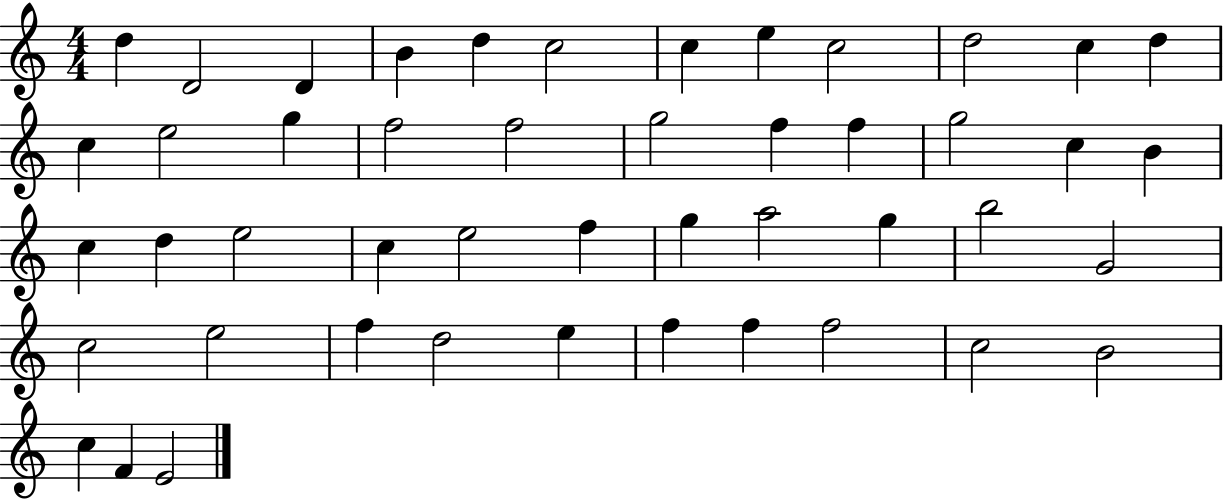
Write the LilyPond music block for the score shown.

{
  \clef treble
  \numericTimeSignature
  \time 4/4
  \key c \major
  d''4 d'2 d'4 | b'4 d''4 c''2 | c''4 e''4 c''2 | d''2 c''4 d''4 | \break c''4 e''2 g''4 | f''2 f''2 | g''2 f''4 f''4 | g''2 c''4 b'4 | \break c''4 d''4 e''2 | c''4 e''2 f''4 | g''4 a''2 g''4 | b''2 g'2 | \break c''2 e''2 | f''4 d''2 e''4 | f''4 f''4 f''2 | c''2 b'2 | \break c''4 f'4 e'2 | \bar "|."
}